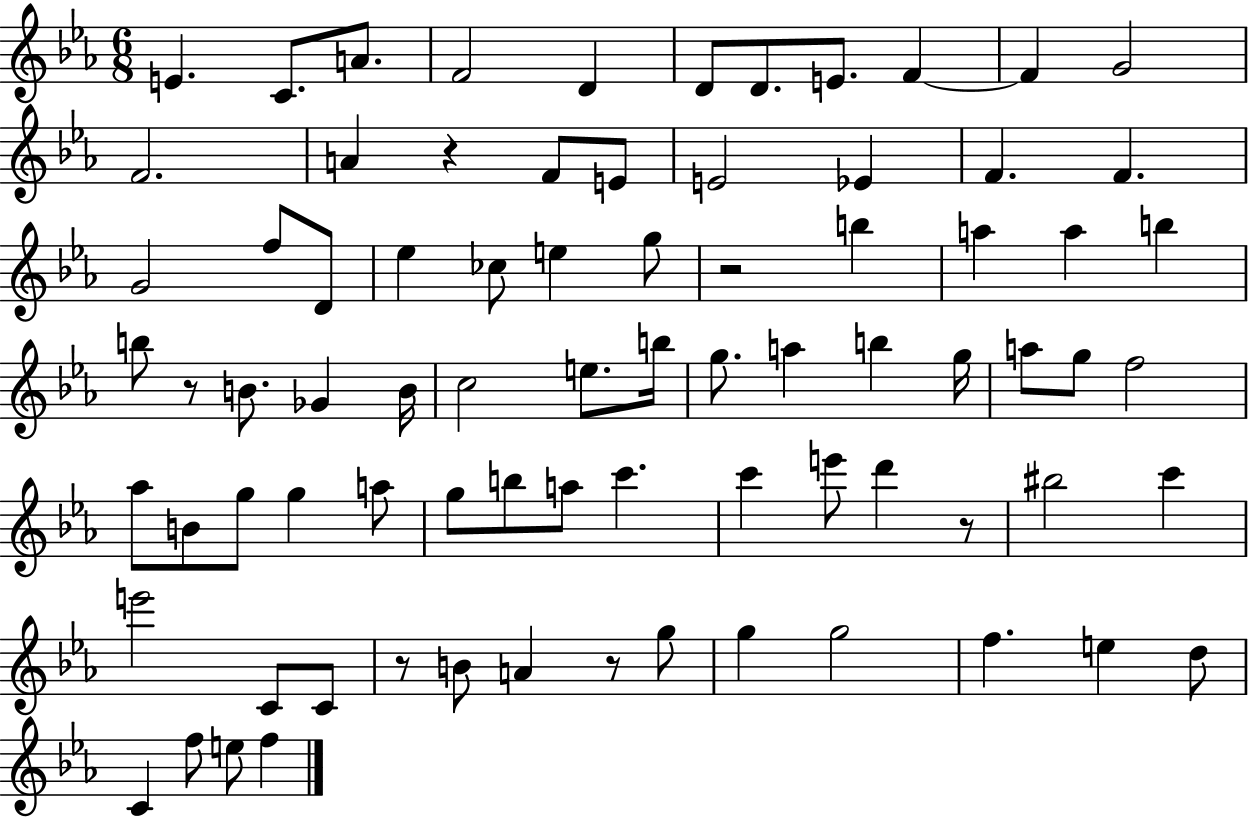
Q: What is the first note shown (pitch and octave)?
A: E4